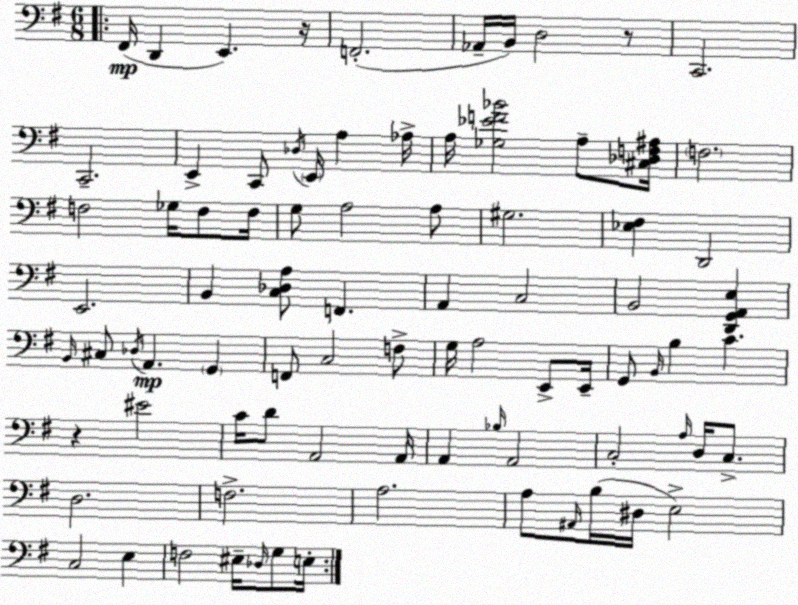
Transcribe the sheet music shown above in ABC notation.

X:1
T:
M:6/8
L:1/8
K:Em clef=bass
|: (!mp!F,,/2 D,,2 E,,3) z/2 | (.=F,,6 | !tenuto!_A,,/2 B,,/2) D,4 z | C,,6 |
!tenuto!C,,6 | !accent!E,,2 C,, {/_D,/2} E,,/2 A,2 !accent!_A,/2 | A,/2 [_G,_E=F_B]4 !tenuto!A, [^C,_D,=F,^A,]/2 | =F,6 |
=F,4 _G,/2 =F, =F,/2 | G, A,4 A, | ^G,6 | [_E,F,]2 D,,4 |
E,,6 | B,,2 [C,_D,A,] =F,,3 | A,,2 C,4 | B,,4 [D,,G,,A,,E,]2 |
{B,,/2} ^C, {/_D,/2} !mp!A,,3 G,,2 | =F,, C,4 !accent!=F, | G,/2 A,4 !accent!E,, !tenuto!E,,/2 | G,, {B,,/2} B,2 C3 |
z2 ^E4 | C/2 D A,,4 A,,/2 | A,,2 {_B,/2} A,,4 | .C,4 {A,/2} D,/2 !accent!C,3/2 |
D,6 | !accent!=F,6 | A,6 | A, {^A,,/2} (B,/2 ^D,/2 !accent!E,4) |
C,4 E,2 | =F,4 !tenuto!^E,/2 {_D,/2} G, .=E,/2 :|